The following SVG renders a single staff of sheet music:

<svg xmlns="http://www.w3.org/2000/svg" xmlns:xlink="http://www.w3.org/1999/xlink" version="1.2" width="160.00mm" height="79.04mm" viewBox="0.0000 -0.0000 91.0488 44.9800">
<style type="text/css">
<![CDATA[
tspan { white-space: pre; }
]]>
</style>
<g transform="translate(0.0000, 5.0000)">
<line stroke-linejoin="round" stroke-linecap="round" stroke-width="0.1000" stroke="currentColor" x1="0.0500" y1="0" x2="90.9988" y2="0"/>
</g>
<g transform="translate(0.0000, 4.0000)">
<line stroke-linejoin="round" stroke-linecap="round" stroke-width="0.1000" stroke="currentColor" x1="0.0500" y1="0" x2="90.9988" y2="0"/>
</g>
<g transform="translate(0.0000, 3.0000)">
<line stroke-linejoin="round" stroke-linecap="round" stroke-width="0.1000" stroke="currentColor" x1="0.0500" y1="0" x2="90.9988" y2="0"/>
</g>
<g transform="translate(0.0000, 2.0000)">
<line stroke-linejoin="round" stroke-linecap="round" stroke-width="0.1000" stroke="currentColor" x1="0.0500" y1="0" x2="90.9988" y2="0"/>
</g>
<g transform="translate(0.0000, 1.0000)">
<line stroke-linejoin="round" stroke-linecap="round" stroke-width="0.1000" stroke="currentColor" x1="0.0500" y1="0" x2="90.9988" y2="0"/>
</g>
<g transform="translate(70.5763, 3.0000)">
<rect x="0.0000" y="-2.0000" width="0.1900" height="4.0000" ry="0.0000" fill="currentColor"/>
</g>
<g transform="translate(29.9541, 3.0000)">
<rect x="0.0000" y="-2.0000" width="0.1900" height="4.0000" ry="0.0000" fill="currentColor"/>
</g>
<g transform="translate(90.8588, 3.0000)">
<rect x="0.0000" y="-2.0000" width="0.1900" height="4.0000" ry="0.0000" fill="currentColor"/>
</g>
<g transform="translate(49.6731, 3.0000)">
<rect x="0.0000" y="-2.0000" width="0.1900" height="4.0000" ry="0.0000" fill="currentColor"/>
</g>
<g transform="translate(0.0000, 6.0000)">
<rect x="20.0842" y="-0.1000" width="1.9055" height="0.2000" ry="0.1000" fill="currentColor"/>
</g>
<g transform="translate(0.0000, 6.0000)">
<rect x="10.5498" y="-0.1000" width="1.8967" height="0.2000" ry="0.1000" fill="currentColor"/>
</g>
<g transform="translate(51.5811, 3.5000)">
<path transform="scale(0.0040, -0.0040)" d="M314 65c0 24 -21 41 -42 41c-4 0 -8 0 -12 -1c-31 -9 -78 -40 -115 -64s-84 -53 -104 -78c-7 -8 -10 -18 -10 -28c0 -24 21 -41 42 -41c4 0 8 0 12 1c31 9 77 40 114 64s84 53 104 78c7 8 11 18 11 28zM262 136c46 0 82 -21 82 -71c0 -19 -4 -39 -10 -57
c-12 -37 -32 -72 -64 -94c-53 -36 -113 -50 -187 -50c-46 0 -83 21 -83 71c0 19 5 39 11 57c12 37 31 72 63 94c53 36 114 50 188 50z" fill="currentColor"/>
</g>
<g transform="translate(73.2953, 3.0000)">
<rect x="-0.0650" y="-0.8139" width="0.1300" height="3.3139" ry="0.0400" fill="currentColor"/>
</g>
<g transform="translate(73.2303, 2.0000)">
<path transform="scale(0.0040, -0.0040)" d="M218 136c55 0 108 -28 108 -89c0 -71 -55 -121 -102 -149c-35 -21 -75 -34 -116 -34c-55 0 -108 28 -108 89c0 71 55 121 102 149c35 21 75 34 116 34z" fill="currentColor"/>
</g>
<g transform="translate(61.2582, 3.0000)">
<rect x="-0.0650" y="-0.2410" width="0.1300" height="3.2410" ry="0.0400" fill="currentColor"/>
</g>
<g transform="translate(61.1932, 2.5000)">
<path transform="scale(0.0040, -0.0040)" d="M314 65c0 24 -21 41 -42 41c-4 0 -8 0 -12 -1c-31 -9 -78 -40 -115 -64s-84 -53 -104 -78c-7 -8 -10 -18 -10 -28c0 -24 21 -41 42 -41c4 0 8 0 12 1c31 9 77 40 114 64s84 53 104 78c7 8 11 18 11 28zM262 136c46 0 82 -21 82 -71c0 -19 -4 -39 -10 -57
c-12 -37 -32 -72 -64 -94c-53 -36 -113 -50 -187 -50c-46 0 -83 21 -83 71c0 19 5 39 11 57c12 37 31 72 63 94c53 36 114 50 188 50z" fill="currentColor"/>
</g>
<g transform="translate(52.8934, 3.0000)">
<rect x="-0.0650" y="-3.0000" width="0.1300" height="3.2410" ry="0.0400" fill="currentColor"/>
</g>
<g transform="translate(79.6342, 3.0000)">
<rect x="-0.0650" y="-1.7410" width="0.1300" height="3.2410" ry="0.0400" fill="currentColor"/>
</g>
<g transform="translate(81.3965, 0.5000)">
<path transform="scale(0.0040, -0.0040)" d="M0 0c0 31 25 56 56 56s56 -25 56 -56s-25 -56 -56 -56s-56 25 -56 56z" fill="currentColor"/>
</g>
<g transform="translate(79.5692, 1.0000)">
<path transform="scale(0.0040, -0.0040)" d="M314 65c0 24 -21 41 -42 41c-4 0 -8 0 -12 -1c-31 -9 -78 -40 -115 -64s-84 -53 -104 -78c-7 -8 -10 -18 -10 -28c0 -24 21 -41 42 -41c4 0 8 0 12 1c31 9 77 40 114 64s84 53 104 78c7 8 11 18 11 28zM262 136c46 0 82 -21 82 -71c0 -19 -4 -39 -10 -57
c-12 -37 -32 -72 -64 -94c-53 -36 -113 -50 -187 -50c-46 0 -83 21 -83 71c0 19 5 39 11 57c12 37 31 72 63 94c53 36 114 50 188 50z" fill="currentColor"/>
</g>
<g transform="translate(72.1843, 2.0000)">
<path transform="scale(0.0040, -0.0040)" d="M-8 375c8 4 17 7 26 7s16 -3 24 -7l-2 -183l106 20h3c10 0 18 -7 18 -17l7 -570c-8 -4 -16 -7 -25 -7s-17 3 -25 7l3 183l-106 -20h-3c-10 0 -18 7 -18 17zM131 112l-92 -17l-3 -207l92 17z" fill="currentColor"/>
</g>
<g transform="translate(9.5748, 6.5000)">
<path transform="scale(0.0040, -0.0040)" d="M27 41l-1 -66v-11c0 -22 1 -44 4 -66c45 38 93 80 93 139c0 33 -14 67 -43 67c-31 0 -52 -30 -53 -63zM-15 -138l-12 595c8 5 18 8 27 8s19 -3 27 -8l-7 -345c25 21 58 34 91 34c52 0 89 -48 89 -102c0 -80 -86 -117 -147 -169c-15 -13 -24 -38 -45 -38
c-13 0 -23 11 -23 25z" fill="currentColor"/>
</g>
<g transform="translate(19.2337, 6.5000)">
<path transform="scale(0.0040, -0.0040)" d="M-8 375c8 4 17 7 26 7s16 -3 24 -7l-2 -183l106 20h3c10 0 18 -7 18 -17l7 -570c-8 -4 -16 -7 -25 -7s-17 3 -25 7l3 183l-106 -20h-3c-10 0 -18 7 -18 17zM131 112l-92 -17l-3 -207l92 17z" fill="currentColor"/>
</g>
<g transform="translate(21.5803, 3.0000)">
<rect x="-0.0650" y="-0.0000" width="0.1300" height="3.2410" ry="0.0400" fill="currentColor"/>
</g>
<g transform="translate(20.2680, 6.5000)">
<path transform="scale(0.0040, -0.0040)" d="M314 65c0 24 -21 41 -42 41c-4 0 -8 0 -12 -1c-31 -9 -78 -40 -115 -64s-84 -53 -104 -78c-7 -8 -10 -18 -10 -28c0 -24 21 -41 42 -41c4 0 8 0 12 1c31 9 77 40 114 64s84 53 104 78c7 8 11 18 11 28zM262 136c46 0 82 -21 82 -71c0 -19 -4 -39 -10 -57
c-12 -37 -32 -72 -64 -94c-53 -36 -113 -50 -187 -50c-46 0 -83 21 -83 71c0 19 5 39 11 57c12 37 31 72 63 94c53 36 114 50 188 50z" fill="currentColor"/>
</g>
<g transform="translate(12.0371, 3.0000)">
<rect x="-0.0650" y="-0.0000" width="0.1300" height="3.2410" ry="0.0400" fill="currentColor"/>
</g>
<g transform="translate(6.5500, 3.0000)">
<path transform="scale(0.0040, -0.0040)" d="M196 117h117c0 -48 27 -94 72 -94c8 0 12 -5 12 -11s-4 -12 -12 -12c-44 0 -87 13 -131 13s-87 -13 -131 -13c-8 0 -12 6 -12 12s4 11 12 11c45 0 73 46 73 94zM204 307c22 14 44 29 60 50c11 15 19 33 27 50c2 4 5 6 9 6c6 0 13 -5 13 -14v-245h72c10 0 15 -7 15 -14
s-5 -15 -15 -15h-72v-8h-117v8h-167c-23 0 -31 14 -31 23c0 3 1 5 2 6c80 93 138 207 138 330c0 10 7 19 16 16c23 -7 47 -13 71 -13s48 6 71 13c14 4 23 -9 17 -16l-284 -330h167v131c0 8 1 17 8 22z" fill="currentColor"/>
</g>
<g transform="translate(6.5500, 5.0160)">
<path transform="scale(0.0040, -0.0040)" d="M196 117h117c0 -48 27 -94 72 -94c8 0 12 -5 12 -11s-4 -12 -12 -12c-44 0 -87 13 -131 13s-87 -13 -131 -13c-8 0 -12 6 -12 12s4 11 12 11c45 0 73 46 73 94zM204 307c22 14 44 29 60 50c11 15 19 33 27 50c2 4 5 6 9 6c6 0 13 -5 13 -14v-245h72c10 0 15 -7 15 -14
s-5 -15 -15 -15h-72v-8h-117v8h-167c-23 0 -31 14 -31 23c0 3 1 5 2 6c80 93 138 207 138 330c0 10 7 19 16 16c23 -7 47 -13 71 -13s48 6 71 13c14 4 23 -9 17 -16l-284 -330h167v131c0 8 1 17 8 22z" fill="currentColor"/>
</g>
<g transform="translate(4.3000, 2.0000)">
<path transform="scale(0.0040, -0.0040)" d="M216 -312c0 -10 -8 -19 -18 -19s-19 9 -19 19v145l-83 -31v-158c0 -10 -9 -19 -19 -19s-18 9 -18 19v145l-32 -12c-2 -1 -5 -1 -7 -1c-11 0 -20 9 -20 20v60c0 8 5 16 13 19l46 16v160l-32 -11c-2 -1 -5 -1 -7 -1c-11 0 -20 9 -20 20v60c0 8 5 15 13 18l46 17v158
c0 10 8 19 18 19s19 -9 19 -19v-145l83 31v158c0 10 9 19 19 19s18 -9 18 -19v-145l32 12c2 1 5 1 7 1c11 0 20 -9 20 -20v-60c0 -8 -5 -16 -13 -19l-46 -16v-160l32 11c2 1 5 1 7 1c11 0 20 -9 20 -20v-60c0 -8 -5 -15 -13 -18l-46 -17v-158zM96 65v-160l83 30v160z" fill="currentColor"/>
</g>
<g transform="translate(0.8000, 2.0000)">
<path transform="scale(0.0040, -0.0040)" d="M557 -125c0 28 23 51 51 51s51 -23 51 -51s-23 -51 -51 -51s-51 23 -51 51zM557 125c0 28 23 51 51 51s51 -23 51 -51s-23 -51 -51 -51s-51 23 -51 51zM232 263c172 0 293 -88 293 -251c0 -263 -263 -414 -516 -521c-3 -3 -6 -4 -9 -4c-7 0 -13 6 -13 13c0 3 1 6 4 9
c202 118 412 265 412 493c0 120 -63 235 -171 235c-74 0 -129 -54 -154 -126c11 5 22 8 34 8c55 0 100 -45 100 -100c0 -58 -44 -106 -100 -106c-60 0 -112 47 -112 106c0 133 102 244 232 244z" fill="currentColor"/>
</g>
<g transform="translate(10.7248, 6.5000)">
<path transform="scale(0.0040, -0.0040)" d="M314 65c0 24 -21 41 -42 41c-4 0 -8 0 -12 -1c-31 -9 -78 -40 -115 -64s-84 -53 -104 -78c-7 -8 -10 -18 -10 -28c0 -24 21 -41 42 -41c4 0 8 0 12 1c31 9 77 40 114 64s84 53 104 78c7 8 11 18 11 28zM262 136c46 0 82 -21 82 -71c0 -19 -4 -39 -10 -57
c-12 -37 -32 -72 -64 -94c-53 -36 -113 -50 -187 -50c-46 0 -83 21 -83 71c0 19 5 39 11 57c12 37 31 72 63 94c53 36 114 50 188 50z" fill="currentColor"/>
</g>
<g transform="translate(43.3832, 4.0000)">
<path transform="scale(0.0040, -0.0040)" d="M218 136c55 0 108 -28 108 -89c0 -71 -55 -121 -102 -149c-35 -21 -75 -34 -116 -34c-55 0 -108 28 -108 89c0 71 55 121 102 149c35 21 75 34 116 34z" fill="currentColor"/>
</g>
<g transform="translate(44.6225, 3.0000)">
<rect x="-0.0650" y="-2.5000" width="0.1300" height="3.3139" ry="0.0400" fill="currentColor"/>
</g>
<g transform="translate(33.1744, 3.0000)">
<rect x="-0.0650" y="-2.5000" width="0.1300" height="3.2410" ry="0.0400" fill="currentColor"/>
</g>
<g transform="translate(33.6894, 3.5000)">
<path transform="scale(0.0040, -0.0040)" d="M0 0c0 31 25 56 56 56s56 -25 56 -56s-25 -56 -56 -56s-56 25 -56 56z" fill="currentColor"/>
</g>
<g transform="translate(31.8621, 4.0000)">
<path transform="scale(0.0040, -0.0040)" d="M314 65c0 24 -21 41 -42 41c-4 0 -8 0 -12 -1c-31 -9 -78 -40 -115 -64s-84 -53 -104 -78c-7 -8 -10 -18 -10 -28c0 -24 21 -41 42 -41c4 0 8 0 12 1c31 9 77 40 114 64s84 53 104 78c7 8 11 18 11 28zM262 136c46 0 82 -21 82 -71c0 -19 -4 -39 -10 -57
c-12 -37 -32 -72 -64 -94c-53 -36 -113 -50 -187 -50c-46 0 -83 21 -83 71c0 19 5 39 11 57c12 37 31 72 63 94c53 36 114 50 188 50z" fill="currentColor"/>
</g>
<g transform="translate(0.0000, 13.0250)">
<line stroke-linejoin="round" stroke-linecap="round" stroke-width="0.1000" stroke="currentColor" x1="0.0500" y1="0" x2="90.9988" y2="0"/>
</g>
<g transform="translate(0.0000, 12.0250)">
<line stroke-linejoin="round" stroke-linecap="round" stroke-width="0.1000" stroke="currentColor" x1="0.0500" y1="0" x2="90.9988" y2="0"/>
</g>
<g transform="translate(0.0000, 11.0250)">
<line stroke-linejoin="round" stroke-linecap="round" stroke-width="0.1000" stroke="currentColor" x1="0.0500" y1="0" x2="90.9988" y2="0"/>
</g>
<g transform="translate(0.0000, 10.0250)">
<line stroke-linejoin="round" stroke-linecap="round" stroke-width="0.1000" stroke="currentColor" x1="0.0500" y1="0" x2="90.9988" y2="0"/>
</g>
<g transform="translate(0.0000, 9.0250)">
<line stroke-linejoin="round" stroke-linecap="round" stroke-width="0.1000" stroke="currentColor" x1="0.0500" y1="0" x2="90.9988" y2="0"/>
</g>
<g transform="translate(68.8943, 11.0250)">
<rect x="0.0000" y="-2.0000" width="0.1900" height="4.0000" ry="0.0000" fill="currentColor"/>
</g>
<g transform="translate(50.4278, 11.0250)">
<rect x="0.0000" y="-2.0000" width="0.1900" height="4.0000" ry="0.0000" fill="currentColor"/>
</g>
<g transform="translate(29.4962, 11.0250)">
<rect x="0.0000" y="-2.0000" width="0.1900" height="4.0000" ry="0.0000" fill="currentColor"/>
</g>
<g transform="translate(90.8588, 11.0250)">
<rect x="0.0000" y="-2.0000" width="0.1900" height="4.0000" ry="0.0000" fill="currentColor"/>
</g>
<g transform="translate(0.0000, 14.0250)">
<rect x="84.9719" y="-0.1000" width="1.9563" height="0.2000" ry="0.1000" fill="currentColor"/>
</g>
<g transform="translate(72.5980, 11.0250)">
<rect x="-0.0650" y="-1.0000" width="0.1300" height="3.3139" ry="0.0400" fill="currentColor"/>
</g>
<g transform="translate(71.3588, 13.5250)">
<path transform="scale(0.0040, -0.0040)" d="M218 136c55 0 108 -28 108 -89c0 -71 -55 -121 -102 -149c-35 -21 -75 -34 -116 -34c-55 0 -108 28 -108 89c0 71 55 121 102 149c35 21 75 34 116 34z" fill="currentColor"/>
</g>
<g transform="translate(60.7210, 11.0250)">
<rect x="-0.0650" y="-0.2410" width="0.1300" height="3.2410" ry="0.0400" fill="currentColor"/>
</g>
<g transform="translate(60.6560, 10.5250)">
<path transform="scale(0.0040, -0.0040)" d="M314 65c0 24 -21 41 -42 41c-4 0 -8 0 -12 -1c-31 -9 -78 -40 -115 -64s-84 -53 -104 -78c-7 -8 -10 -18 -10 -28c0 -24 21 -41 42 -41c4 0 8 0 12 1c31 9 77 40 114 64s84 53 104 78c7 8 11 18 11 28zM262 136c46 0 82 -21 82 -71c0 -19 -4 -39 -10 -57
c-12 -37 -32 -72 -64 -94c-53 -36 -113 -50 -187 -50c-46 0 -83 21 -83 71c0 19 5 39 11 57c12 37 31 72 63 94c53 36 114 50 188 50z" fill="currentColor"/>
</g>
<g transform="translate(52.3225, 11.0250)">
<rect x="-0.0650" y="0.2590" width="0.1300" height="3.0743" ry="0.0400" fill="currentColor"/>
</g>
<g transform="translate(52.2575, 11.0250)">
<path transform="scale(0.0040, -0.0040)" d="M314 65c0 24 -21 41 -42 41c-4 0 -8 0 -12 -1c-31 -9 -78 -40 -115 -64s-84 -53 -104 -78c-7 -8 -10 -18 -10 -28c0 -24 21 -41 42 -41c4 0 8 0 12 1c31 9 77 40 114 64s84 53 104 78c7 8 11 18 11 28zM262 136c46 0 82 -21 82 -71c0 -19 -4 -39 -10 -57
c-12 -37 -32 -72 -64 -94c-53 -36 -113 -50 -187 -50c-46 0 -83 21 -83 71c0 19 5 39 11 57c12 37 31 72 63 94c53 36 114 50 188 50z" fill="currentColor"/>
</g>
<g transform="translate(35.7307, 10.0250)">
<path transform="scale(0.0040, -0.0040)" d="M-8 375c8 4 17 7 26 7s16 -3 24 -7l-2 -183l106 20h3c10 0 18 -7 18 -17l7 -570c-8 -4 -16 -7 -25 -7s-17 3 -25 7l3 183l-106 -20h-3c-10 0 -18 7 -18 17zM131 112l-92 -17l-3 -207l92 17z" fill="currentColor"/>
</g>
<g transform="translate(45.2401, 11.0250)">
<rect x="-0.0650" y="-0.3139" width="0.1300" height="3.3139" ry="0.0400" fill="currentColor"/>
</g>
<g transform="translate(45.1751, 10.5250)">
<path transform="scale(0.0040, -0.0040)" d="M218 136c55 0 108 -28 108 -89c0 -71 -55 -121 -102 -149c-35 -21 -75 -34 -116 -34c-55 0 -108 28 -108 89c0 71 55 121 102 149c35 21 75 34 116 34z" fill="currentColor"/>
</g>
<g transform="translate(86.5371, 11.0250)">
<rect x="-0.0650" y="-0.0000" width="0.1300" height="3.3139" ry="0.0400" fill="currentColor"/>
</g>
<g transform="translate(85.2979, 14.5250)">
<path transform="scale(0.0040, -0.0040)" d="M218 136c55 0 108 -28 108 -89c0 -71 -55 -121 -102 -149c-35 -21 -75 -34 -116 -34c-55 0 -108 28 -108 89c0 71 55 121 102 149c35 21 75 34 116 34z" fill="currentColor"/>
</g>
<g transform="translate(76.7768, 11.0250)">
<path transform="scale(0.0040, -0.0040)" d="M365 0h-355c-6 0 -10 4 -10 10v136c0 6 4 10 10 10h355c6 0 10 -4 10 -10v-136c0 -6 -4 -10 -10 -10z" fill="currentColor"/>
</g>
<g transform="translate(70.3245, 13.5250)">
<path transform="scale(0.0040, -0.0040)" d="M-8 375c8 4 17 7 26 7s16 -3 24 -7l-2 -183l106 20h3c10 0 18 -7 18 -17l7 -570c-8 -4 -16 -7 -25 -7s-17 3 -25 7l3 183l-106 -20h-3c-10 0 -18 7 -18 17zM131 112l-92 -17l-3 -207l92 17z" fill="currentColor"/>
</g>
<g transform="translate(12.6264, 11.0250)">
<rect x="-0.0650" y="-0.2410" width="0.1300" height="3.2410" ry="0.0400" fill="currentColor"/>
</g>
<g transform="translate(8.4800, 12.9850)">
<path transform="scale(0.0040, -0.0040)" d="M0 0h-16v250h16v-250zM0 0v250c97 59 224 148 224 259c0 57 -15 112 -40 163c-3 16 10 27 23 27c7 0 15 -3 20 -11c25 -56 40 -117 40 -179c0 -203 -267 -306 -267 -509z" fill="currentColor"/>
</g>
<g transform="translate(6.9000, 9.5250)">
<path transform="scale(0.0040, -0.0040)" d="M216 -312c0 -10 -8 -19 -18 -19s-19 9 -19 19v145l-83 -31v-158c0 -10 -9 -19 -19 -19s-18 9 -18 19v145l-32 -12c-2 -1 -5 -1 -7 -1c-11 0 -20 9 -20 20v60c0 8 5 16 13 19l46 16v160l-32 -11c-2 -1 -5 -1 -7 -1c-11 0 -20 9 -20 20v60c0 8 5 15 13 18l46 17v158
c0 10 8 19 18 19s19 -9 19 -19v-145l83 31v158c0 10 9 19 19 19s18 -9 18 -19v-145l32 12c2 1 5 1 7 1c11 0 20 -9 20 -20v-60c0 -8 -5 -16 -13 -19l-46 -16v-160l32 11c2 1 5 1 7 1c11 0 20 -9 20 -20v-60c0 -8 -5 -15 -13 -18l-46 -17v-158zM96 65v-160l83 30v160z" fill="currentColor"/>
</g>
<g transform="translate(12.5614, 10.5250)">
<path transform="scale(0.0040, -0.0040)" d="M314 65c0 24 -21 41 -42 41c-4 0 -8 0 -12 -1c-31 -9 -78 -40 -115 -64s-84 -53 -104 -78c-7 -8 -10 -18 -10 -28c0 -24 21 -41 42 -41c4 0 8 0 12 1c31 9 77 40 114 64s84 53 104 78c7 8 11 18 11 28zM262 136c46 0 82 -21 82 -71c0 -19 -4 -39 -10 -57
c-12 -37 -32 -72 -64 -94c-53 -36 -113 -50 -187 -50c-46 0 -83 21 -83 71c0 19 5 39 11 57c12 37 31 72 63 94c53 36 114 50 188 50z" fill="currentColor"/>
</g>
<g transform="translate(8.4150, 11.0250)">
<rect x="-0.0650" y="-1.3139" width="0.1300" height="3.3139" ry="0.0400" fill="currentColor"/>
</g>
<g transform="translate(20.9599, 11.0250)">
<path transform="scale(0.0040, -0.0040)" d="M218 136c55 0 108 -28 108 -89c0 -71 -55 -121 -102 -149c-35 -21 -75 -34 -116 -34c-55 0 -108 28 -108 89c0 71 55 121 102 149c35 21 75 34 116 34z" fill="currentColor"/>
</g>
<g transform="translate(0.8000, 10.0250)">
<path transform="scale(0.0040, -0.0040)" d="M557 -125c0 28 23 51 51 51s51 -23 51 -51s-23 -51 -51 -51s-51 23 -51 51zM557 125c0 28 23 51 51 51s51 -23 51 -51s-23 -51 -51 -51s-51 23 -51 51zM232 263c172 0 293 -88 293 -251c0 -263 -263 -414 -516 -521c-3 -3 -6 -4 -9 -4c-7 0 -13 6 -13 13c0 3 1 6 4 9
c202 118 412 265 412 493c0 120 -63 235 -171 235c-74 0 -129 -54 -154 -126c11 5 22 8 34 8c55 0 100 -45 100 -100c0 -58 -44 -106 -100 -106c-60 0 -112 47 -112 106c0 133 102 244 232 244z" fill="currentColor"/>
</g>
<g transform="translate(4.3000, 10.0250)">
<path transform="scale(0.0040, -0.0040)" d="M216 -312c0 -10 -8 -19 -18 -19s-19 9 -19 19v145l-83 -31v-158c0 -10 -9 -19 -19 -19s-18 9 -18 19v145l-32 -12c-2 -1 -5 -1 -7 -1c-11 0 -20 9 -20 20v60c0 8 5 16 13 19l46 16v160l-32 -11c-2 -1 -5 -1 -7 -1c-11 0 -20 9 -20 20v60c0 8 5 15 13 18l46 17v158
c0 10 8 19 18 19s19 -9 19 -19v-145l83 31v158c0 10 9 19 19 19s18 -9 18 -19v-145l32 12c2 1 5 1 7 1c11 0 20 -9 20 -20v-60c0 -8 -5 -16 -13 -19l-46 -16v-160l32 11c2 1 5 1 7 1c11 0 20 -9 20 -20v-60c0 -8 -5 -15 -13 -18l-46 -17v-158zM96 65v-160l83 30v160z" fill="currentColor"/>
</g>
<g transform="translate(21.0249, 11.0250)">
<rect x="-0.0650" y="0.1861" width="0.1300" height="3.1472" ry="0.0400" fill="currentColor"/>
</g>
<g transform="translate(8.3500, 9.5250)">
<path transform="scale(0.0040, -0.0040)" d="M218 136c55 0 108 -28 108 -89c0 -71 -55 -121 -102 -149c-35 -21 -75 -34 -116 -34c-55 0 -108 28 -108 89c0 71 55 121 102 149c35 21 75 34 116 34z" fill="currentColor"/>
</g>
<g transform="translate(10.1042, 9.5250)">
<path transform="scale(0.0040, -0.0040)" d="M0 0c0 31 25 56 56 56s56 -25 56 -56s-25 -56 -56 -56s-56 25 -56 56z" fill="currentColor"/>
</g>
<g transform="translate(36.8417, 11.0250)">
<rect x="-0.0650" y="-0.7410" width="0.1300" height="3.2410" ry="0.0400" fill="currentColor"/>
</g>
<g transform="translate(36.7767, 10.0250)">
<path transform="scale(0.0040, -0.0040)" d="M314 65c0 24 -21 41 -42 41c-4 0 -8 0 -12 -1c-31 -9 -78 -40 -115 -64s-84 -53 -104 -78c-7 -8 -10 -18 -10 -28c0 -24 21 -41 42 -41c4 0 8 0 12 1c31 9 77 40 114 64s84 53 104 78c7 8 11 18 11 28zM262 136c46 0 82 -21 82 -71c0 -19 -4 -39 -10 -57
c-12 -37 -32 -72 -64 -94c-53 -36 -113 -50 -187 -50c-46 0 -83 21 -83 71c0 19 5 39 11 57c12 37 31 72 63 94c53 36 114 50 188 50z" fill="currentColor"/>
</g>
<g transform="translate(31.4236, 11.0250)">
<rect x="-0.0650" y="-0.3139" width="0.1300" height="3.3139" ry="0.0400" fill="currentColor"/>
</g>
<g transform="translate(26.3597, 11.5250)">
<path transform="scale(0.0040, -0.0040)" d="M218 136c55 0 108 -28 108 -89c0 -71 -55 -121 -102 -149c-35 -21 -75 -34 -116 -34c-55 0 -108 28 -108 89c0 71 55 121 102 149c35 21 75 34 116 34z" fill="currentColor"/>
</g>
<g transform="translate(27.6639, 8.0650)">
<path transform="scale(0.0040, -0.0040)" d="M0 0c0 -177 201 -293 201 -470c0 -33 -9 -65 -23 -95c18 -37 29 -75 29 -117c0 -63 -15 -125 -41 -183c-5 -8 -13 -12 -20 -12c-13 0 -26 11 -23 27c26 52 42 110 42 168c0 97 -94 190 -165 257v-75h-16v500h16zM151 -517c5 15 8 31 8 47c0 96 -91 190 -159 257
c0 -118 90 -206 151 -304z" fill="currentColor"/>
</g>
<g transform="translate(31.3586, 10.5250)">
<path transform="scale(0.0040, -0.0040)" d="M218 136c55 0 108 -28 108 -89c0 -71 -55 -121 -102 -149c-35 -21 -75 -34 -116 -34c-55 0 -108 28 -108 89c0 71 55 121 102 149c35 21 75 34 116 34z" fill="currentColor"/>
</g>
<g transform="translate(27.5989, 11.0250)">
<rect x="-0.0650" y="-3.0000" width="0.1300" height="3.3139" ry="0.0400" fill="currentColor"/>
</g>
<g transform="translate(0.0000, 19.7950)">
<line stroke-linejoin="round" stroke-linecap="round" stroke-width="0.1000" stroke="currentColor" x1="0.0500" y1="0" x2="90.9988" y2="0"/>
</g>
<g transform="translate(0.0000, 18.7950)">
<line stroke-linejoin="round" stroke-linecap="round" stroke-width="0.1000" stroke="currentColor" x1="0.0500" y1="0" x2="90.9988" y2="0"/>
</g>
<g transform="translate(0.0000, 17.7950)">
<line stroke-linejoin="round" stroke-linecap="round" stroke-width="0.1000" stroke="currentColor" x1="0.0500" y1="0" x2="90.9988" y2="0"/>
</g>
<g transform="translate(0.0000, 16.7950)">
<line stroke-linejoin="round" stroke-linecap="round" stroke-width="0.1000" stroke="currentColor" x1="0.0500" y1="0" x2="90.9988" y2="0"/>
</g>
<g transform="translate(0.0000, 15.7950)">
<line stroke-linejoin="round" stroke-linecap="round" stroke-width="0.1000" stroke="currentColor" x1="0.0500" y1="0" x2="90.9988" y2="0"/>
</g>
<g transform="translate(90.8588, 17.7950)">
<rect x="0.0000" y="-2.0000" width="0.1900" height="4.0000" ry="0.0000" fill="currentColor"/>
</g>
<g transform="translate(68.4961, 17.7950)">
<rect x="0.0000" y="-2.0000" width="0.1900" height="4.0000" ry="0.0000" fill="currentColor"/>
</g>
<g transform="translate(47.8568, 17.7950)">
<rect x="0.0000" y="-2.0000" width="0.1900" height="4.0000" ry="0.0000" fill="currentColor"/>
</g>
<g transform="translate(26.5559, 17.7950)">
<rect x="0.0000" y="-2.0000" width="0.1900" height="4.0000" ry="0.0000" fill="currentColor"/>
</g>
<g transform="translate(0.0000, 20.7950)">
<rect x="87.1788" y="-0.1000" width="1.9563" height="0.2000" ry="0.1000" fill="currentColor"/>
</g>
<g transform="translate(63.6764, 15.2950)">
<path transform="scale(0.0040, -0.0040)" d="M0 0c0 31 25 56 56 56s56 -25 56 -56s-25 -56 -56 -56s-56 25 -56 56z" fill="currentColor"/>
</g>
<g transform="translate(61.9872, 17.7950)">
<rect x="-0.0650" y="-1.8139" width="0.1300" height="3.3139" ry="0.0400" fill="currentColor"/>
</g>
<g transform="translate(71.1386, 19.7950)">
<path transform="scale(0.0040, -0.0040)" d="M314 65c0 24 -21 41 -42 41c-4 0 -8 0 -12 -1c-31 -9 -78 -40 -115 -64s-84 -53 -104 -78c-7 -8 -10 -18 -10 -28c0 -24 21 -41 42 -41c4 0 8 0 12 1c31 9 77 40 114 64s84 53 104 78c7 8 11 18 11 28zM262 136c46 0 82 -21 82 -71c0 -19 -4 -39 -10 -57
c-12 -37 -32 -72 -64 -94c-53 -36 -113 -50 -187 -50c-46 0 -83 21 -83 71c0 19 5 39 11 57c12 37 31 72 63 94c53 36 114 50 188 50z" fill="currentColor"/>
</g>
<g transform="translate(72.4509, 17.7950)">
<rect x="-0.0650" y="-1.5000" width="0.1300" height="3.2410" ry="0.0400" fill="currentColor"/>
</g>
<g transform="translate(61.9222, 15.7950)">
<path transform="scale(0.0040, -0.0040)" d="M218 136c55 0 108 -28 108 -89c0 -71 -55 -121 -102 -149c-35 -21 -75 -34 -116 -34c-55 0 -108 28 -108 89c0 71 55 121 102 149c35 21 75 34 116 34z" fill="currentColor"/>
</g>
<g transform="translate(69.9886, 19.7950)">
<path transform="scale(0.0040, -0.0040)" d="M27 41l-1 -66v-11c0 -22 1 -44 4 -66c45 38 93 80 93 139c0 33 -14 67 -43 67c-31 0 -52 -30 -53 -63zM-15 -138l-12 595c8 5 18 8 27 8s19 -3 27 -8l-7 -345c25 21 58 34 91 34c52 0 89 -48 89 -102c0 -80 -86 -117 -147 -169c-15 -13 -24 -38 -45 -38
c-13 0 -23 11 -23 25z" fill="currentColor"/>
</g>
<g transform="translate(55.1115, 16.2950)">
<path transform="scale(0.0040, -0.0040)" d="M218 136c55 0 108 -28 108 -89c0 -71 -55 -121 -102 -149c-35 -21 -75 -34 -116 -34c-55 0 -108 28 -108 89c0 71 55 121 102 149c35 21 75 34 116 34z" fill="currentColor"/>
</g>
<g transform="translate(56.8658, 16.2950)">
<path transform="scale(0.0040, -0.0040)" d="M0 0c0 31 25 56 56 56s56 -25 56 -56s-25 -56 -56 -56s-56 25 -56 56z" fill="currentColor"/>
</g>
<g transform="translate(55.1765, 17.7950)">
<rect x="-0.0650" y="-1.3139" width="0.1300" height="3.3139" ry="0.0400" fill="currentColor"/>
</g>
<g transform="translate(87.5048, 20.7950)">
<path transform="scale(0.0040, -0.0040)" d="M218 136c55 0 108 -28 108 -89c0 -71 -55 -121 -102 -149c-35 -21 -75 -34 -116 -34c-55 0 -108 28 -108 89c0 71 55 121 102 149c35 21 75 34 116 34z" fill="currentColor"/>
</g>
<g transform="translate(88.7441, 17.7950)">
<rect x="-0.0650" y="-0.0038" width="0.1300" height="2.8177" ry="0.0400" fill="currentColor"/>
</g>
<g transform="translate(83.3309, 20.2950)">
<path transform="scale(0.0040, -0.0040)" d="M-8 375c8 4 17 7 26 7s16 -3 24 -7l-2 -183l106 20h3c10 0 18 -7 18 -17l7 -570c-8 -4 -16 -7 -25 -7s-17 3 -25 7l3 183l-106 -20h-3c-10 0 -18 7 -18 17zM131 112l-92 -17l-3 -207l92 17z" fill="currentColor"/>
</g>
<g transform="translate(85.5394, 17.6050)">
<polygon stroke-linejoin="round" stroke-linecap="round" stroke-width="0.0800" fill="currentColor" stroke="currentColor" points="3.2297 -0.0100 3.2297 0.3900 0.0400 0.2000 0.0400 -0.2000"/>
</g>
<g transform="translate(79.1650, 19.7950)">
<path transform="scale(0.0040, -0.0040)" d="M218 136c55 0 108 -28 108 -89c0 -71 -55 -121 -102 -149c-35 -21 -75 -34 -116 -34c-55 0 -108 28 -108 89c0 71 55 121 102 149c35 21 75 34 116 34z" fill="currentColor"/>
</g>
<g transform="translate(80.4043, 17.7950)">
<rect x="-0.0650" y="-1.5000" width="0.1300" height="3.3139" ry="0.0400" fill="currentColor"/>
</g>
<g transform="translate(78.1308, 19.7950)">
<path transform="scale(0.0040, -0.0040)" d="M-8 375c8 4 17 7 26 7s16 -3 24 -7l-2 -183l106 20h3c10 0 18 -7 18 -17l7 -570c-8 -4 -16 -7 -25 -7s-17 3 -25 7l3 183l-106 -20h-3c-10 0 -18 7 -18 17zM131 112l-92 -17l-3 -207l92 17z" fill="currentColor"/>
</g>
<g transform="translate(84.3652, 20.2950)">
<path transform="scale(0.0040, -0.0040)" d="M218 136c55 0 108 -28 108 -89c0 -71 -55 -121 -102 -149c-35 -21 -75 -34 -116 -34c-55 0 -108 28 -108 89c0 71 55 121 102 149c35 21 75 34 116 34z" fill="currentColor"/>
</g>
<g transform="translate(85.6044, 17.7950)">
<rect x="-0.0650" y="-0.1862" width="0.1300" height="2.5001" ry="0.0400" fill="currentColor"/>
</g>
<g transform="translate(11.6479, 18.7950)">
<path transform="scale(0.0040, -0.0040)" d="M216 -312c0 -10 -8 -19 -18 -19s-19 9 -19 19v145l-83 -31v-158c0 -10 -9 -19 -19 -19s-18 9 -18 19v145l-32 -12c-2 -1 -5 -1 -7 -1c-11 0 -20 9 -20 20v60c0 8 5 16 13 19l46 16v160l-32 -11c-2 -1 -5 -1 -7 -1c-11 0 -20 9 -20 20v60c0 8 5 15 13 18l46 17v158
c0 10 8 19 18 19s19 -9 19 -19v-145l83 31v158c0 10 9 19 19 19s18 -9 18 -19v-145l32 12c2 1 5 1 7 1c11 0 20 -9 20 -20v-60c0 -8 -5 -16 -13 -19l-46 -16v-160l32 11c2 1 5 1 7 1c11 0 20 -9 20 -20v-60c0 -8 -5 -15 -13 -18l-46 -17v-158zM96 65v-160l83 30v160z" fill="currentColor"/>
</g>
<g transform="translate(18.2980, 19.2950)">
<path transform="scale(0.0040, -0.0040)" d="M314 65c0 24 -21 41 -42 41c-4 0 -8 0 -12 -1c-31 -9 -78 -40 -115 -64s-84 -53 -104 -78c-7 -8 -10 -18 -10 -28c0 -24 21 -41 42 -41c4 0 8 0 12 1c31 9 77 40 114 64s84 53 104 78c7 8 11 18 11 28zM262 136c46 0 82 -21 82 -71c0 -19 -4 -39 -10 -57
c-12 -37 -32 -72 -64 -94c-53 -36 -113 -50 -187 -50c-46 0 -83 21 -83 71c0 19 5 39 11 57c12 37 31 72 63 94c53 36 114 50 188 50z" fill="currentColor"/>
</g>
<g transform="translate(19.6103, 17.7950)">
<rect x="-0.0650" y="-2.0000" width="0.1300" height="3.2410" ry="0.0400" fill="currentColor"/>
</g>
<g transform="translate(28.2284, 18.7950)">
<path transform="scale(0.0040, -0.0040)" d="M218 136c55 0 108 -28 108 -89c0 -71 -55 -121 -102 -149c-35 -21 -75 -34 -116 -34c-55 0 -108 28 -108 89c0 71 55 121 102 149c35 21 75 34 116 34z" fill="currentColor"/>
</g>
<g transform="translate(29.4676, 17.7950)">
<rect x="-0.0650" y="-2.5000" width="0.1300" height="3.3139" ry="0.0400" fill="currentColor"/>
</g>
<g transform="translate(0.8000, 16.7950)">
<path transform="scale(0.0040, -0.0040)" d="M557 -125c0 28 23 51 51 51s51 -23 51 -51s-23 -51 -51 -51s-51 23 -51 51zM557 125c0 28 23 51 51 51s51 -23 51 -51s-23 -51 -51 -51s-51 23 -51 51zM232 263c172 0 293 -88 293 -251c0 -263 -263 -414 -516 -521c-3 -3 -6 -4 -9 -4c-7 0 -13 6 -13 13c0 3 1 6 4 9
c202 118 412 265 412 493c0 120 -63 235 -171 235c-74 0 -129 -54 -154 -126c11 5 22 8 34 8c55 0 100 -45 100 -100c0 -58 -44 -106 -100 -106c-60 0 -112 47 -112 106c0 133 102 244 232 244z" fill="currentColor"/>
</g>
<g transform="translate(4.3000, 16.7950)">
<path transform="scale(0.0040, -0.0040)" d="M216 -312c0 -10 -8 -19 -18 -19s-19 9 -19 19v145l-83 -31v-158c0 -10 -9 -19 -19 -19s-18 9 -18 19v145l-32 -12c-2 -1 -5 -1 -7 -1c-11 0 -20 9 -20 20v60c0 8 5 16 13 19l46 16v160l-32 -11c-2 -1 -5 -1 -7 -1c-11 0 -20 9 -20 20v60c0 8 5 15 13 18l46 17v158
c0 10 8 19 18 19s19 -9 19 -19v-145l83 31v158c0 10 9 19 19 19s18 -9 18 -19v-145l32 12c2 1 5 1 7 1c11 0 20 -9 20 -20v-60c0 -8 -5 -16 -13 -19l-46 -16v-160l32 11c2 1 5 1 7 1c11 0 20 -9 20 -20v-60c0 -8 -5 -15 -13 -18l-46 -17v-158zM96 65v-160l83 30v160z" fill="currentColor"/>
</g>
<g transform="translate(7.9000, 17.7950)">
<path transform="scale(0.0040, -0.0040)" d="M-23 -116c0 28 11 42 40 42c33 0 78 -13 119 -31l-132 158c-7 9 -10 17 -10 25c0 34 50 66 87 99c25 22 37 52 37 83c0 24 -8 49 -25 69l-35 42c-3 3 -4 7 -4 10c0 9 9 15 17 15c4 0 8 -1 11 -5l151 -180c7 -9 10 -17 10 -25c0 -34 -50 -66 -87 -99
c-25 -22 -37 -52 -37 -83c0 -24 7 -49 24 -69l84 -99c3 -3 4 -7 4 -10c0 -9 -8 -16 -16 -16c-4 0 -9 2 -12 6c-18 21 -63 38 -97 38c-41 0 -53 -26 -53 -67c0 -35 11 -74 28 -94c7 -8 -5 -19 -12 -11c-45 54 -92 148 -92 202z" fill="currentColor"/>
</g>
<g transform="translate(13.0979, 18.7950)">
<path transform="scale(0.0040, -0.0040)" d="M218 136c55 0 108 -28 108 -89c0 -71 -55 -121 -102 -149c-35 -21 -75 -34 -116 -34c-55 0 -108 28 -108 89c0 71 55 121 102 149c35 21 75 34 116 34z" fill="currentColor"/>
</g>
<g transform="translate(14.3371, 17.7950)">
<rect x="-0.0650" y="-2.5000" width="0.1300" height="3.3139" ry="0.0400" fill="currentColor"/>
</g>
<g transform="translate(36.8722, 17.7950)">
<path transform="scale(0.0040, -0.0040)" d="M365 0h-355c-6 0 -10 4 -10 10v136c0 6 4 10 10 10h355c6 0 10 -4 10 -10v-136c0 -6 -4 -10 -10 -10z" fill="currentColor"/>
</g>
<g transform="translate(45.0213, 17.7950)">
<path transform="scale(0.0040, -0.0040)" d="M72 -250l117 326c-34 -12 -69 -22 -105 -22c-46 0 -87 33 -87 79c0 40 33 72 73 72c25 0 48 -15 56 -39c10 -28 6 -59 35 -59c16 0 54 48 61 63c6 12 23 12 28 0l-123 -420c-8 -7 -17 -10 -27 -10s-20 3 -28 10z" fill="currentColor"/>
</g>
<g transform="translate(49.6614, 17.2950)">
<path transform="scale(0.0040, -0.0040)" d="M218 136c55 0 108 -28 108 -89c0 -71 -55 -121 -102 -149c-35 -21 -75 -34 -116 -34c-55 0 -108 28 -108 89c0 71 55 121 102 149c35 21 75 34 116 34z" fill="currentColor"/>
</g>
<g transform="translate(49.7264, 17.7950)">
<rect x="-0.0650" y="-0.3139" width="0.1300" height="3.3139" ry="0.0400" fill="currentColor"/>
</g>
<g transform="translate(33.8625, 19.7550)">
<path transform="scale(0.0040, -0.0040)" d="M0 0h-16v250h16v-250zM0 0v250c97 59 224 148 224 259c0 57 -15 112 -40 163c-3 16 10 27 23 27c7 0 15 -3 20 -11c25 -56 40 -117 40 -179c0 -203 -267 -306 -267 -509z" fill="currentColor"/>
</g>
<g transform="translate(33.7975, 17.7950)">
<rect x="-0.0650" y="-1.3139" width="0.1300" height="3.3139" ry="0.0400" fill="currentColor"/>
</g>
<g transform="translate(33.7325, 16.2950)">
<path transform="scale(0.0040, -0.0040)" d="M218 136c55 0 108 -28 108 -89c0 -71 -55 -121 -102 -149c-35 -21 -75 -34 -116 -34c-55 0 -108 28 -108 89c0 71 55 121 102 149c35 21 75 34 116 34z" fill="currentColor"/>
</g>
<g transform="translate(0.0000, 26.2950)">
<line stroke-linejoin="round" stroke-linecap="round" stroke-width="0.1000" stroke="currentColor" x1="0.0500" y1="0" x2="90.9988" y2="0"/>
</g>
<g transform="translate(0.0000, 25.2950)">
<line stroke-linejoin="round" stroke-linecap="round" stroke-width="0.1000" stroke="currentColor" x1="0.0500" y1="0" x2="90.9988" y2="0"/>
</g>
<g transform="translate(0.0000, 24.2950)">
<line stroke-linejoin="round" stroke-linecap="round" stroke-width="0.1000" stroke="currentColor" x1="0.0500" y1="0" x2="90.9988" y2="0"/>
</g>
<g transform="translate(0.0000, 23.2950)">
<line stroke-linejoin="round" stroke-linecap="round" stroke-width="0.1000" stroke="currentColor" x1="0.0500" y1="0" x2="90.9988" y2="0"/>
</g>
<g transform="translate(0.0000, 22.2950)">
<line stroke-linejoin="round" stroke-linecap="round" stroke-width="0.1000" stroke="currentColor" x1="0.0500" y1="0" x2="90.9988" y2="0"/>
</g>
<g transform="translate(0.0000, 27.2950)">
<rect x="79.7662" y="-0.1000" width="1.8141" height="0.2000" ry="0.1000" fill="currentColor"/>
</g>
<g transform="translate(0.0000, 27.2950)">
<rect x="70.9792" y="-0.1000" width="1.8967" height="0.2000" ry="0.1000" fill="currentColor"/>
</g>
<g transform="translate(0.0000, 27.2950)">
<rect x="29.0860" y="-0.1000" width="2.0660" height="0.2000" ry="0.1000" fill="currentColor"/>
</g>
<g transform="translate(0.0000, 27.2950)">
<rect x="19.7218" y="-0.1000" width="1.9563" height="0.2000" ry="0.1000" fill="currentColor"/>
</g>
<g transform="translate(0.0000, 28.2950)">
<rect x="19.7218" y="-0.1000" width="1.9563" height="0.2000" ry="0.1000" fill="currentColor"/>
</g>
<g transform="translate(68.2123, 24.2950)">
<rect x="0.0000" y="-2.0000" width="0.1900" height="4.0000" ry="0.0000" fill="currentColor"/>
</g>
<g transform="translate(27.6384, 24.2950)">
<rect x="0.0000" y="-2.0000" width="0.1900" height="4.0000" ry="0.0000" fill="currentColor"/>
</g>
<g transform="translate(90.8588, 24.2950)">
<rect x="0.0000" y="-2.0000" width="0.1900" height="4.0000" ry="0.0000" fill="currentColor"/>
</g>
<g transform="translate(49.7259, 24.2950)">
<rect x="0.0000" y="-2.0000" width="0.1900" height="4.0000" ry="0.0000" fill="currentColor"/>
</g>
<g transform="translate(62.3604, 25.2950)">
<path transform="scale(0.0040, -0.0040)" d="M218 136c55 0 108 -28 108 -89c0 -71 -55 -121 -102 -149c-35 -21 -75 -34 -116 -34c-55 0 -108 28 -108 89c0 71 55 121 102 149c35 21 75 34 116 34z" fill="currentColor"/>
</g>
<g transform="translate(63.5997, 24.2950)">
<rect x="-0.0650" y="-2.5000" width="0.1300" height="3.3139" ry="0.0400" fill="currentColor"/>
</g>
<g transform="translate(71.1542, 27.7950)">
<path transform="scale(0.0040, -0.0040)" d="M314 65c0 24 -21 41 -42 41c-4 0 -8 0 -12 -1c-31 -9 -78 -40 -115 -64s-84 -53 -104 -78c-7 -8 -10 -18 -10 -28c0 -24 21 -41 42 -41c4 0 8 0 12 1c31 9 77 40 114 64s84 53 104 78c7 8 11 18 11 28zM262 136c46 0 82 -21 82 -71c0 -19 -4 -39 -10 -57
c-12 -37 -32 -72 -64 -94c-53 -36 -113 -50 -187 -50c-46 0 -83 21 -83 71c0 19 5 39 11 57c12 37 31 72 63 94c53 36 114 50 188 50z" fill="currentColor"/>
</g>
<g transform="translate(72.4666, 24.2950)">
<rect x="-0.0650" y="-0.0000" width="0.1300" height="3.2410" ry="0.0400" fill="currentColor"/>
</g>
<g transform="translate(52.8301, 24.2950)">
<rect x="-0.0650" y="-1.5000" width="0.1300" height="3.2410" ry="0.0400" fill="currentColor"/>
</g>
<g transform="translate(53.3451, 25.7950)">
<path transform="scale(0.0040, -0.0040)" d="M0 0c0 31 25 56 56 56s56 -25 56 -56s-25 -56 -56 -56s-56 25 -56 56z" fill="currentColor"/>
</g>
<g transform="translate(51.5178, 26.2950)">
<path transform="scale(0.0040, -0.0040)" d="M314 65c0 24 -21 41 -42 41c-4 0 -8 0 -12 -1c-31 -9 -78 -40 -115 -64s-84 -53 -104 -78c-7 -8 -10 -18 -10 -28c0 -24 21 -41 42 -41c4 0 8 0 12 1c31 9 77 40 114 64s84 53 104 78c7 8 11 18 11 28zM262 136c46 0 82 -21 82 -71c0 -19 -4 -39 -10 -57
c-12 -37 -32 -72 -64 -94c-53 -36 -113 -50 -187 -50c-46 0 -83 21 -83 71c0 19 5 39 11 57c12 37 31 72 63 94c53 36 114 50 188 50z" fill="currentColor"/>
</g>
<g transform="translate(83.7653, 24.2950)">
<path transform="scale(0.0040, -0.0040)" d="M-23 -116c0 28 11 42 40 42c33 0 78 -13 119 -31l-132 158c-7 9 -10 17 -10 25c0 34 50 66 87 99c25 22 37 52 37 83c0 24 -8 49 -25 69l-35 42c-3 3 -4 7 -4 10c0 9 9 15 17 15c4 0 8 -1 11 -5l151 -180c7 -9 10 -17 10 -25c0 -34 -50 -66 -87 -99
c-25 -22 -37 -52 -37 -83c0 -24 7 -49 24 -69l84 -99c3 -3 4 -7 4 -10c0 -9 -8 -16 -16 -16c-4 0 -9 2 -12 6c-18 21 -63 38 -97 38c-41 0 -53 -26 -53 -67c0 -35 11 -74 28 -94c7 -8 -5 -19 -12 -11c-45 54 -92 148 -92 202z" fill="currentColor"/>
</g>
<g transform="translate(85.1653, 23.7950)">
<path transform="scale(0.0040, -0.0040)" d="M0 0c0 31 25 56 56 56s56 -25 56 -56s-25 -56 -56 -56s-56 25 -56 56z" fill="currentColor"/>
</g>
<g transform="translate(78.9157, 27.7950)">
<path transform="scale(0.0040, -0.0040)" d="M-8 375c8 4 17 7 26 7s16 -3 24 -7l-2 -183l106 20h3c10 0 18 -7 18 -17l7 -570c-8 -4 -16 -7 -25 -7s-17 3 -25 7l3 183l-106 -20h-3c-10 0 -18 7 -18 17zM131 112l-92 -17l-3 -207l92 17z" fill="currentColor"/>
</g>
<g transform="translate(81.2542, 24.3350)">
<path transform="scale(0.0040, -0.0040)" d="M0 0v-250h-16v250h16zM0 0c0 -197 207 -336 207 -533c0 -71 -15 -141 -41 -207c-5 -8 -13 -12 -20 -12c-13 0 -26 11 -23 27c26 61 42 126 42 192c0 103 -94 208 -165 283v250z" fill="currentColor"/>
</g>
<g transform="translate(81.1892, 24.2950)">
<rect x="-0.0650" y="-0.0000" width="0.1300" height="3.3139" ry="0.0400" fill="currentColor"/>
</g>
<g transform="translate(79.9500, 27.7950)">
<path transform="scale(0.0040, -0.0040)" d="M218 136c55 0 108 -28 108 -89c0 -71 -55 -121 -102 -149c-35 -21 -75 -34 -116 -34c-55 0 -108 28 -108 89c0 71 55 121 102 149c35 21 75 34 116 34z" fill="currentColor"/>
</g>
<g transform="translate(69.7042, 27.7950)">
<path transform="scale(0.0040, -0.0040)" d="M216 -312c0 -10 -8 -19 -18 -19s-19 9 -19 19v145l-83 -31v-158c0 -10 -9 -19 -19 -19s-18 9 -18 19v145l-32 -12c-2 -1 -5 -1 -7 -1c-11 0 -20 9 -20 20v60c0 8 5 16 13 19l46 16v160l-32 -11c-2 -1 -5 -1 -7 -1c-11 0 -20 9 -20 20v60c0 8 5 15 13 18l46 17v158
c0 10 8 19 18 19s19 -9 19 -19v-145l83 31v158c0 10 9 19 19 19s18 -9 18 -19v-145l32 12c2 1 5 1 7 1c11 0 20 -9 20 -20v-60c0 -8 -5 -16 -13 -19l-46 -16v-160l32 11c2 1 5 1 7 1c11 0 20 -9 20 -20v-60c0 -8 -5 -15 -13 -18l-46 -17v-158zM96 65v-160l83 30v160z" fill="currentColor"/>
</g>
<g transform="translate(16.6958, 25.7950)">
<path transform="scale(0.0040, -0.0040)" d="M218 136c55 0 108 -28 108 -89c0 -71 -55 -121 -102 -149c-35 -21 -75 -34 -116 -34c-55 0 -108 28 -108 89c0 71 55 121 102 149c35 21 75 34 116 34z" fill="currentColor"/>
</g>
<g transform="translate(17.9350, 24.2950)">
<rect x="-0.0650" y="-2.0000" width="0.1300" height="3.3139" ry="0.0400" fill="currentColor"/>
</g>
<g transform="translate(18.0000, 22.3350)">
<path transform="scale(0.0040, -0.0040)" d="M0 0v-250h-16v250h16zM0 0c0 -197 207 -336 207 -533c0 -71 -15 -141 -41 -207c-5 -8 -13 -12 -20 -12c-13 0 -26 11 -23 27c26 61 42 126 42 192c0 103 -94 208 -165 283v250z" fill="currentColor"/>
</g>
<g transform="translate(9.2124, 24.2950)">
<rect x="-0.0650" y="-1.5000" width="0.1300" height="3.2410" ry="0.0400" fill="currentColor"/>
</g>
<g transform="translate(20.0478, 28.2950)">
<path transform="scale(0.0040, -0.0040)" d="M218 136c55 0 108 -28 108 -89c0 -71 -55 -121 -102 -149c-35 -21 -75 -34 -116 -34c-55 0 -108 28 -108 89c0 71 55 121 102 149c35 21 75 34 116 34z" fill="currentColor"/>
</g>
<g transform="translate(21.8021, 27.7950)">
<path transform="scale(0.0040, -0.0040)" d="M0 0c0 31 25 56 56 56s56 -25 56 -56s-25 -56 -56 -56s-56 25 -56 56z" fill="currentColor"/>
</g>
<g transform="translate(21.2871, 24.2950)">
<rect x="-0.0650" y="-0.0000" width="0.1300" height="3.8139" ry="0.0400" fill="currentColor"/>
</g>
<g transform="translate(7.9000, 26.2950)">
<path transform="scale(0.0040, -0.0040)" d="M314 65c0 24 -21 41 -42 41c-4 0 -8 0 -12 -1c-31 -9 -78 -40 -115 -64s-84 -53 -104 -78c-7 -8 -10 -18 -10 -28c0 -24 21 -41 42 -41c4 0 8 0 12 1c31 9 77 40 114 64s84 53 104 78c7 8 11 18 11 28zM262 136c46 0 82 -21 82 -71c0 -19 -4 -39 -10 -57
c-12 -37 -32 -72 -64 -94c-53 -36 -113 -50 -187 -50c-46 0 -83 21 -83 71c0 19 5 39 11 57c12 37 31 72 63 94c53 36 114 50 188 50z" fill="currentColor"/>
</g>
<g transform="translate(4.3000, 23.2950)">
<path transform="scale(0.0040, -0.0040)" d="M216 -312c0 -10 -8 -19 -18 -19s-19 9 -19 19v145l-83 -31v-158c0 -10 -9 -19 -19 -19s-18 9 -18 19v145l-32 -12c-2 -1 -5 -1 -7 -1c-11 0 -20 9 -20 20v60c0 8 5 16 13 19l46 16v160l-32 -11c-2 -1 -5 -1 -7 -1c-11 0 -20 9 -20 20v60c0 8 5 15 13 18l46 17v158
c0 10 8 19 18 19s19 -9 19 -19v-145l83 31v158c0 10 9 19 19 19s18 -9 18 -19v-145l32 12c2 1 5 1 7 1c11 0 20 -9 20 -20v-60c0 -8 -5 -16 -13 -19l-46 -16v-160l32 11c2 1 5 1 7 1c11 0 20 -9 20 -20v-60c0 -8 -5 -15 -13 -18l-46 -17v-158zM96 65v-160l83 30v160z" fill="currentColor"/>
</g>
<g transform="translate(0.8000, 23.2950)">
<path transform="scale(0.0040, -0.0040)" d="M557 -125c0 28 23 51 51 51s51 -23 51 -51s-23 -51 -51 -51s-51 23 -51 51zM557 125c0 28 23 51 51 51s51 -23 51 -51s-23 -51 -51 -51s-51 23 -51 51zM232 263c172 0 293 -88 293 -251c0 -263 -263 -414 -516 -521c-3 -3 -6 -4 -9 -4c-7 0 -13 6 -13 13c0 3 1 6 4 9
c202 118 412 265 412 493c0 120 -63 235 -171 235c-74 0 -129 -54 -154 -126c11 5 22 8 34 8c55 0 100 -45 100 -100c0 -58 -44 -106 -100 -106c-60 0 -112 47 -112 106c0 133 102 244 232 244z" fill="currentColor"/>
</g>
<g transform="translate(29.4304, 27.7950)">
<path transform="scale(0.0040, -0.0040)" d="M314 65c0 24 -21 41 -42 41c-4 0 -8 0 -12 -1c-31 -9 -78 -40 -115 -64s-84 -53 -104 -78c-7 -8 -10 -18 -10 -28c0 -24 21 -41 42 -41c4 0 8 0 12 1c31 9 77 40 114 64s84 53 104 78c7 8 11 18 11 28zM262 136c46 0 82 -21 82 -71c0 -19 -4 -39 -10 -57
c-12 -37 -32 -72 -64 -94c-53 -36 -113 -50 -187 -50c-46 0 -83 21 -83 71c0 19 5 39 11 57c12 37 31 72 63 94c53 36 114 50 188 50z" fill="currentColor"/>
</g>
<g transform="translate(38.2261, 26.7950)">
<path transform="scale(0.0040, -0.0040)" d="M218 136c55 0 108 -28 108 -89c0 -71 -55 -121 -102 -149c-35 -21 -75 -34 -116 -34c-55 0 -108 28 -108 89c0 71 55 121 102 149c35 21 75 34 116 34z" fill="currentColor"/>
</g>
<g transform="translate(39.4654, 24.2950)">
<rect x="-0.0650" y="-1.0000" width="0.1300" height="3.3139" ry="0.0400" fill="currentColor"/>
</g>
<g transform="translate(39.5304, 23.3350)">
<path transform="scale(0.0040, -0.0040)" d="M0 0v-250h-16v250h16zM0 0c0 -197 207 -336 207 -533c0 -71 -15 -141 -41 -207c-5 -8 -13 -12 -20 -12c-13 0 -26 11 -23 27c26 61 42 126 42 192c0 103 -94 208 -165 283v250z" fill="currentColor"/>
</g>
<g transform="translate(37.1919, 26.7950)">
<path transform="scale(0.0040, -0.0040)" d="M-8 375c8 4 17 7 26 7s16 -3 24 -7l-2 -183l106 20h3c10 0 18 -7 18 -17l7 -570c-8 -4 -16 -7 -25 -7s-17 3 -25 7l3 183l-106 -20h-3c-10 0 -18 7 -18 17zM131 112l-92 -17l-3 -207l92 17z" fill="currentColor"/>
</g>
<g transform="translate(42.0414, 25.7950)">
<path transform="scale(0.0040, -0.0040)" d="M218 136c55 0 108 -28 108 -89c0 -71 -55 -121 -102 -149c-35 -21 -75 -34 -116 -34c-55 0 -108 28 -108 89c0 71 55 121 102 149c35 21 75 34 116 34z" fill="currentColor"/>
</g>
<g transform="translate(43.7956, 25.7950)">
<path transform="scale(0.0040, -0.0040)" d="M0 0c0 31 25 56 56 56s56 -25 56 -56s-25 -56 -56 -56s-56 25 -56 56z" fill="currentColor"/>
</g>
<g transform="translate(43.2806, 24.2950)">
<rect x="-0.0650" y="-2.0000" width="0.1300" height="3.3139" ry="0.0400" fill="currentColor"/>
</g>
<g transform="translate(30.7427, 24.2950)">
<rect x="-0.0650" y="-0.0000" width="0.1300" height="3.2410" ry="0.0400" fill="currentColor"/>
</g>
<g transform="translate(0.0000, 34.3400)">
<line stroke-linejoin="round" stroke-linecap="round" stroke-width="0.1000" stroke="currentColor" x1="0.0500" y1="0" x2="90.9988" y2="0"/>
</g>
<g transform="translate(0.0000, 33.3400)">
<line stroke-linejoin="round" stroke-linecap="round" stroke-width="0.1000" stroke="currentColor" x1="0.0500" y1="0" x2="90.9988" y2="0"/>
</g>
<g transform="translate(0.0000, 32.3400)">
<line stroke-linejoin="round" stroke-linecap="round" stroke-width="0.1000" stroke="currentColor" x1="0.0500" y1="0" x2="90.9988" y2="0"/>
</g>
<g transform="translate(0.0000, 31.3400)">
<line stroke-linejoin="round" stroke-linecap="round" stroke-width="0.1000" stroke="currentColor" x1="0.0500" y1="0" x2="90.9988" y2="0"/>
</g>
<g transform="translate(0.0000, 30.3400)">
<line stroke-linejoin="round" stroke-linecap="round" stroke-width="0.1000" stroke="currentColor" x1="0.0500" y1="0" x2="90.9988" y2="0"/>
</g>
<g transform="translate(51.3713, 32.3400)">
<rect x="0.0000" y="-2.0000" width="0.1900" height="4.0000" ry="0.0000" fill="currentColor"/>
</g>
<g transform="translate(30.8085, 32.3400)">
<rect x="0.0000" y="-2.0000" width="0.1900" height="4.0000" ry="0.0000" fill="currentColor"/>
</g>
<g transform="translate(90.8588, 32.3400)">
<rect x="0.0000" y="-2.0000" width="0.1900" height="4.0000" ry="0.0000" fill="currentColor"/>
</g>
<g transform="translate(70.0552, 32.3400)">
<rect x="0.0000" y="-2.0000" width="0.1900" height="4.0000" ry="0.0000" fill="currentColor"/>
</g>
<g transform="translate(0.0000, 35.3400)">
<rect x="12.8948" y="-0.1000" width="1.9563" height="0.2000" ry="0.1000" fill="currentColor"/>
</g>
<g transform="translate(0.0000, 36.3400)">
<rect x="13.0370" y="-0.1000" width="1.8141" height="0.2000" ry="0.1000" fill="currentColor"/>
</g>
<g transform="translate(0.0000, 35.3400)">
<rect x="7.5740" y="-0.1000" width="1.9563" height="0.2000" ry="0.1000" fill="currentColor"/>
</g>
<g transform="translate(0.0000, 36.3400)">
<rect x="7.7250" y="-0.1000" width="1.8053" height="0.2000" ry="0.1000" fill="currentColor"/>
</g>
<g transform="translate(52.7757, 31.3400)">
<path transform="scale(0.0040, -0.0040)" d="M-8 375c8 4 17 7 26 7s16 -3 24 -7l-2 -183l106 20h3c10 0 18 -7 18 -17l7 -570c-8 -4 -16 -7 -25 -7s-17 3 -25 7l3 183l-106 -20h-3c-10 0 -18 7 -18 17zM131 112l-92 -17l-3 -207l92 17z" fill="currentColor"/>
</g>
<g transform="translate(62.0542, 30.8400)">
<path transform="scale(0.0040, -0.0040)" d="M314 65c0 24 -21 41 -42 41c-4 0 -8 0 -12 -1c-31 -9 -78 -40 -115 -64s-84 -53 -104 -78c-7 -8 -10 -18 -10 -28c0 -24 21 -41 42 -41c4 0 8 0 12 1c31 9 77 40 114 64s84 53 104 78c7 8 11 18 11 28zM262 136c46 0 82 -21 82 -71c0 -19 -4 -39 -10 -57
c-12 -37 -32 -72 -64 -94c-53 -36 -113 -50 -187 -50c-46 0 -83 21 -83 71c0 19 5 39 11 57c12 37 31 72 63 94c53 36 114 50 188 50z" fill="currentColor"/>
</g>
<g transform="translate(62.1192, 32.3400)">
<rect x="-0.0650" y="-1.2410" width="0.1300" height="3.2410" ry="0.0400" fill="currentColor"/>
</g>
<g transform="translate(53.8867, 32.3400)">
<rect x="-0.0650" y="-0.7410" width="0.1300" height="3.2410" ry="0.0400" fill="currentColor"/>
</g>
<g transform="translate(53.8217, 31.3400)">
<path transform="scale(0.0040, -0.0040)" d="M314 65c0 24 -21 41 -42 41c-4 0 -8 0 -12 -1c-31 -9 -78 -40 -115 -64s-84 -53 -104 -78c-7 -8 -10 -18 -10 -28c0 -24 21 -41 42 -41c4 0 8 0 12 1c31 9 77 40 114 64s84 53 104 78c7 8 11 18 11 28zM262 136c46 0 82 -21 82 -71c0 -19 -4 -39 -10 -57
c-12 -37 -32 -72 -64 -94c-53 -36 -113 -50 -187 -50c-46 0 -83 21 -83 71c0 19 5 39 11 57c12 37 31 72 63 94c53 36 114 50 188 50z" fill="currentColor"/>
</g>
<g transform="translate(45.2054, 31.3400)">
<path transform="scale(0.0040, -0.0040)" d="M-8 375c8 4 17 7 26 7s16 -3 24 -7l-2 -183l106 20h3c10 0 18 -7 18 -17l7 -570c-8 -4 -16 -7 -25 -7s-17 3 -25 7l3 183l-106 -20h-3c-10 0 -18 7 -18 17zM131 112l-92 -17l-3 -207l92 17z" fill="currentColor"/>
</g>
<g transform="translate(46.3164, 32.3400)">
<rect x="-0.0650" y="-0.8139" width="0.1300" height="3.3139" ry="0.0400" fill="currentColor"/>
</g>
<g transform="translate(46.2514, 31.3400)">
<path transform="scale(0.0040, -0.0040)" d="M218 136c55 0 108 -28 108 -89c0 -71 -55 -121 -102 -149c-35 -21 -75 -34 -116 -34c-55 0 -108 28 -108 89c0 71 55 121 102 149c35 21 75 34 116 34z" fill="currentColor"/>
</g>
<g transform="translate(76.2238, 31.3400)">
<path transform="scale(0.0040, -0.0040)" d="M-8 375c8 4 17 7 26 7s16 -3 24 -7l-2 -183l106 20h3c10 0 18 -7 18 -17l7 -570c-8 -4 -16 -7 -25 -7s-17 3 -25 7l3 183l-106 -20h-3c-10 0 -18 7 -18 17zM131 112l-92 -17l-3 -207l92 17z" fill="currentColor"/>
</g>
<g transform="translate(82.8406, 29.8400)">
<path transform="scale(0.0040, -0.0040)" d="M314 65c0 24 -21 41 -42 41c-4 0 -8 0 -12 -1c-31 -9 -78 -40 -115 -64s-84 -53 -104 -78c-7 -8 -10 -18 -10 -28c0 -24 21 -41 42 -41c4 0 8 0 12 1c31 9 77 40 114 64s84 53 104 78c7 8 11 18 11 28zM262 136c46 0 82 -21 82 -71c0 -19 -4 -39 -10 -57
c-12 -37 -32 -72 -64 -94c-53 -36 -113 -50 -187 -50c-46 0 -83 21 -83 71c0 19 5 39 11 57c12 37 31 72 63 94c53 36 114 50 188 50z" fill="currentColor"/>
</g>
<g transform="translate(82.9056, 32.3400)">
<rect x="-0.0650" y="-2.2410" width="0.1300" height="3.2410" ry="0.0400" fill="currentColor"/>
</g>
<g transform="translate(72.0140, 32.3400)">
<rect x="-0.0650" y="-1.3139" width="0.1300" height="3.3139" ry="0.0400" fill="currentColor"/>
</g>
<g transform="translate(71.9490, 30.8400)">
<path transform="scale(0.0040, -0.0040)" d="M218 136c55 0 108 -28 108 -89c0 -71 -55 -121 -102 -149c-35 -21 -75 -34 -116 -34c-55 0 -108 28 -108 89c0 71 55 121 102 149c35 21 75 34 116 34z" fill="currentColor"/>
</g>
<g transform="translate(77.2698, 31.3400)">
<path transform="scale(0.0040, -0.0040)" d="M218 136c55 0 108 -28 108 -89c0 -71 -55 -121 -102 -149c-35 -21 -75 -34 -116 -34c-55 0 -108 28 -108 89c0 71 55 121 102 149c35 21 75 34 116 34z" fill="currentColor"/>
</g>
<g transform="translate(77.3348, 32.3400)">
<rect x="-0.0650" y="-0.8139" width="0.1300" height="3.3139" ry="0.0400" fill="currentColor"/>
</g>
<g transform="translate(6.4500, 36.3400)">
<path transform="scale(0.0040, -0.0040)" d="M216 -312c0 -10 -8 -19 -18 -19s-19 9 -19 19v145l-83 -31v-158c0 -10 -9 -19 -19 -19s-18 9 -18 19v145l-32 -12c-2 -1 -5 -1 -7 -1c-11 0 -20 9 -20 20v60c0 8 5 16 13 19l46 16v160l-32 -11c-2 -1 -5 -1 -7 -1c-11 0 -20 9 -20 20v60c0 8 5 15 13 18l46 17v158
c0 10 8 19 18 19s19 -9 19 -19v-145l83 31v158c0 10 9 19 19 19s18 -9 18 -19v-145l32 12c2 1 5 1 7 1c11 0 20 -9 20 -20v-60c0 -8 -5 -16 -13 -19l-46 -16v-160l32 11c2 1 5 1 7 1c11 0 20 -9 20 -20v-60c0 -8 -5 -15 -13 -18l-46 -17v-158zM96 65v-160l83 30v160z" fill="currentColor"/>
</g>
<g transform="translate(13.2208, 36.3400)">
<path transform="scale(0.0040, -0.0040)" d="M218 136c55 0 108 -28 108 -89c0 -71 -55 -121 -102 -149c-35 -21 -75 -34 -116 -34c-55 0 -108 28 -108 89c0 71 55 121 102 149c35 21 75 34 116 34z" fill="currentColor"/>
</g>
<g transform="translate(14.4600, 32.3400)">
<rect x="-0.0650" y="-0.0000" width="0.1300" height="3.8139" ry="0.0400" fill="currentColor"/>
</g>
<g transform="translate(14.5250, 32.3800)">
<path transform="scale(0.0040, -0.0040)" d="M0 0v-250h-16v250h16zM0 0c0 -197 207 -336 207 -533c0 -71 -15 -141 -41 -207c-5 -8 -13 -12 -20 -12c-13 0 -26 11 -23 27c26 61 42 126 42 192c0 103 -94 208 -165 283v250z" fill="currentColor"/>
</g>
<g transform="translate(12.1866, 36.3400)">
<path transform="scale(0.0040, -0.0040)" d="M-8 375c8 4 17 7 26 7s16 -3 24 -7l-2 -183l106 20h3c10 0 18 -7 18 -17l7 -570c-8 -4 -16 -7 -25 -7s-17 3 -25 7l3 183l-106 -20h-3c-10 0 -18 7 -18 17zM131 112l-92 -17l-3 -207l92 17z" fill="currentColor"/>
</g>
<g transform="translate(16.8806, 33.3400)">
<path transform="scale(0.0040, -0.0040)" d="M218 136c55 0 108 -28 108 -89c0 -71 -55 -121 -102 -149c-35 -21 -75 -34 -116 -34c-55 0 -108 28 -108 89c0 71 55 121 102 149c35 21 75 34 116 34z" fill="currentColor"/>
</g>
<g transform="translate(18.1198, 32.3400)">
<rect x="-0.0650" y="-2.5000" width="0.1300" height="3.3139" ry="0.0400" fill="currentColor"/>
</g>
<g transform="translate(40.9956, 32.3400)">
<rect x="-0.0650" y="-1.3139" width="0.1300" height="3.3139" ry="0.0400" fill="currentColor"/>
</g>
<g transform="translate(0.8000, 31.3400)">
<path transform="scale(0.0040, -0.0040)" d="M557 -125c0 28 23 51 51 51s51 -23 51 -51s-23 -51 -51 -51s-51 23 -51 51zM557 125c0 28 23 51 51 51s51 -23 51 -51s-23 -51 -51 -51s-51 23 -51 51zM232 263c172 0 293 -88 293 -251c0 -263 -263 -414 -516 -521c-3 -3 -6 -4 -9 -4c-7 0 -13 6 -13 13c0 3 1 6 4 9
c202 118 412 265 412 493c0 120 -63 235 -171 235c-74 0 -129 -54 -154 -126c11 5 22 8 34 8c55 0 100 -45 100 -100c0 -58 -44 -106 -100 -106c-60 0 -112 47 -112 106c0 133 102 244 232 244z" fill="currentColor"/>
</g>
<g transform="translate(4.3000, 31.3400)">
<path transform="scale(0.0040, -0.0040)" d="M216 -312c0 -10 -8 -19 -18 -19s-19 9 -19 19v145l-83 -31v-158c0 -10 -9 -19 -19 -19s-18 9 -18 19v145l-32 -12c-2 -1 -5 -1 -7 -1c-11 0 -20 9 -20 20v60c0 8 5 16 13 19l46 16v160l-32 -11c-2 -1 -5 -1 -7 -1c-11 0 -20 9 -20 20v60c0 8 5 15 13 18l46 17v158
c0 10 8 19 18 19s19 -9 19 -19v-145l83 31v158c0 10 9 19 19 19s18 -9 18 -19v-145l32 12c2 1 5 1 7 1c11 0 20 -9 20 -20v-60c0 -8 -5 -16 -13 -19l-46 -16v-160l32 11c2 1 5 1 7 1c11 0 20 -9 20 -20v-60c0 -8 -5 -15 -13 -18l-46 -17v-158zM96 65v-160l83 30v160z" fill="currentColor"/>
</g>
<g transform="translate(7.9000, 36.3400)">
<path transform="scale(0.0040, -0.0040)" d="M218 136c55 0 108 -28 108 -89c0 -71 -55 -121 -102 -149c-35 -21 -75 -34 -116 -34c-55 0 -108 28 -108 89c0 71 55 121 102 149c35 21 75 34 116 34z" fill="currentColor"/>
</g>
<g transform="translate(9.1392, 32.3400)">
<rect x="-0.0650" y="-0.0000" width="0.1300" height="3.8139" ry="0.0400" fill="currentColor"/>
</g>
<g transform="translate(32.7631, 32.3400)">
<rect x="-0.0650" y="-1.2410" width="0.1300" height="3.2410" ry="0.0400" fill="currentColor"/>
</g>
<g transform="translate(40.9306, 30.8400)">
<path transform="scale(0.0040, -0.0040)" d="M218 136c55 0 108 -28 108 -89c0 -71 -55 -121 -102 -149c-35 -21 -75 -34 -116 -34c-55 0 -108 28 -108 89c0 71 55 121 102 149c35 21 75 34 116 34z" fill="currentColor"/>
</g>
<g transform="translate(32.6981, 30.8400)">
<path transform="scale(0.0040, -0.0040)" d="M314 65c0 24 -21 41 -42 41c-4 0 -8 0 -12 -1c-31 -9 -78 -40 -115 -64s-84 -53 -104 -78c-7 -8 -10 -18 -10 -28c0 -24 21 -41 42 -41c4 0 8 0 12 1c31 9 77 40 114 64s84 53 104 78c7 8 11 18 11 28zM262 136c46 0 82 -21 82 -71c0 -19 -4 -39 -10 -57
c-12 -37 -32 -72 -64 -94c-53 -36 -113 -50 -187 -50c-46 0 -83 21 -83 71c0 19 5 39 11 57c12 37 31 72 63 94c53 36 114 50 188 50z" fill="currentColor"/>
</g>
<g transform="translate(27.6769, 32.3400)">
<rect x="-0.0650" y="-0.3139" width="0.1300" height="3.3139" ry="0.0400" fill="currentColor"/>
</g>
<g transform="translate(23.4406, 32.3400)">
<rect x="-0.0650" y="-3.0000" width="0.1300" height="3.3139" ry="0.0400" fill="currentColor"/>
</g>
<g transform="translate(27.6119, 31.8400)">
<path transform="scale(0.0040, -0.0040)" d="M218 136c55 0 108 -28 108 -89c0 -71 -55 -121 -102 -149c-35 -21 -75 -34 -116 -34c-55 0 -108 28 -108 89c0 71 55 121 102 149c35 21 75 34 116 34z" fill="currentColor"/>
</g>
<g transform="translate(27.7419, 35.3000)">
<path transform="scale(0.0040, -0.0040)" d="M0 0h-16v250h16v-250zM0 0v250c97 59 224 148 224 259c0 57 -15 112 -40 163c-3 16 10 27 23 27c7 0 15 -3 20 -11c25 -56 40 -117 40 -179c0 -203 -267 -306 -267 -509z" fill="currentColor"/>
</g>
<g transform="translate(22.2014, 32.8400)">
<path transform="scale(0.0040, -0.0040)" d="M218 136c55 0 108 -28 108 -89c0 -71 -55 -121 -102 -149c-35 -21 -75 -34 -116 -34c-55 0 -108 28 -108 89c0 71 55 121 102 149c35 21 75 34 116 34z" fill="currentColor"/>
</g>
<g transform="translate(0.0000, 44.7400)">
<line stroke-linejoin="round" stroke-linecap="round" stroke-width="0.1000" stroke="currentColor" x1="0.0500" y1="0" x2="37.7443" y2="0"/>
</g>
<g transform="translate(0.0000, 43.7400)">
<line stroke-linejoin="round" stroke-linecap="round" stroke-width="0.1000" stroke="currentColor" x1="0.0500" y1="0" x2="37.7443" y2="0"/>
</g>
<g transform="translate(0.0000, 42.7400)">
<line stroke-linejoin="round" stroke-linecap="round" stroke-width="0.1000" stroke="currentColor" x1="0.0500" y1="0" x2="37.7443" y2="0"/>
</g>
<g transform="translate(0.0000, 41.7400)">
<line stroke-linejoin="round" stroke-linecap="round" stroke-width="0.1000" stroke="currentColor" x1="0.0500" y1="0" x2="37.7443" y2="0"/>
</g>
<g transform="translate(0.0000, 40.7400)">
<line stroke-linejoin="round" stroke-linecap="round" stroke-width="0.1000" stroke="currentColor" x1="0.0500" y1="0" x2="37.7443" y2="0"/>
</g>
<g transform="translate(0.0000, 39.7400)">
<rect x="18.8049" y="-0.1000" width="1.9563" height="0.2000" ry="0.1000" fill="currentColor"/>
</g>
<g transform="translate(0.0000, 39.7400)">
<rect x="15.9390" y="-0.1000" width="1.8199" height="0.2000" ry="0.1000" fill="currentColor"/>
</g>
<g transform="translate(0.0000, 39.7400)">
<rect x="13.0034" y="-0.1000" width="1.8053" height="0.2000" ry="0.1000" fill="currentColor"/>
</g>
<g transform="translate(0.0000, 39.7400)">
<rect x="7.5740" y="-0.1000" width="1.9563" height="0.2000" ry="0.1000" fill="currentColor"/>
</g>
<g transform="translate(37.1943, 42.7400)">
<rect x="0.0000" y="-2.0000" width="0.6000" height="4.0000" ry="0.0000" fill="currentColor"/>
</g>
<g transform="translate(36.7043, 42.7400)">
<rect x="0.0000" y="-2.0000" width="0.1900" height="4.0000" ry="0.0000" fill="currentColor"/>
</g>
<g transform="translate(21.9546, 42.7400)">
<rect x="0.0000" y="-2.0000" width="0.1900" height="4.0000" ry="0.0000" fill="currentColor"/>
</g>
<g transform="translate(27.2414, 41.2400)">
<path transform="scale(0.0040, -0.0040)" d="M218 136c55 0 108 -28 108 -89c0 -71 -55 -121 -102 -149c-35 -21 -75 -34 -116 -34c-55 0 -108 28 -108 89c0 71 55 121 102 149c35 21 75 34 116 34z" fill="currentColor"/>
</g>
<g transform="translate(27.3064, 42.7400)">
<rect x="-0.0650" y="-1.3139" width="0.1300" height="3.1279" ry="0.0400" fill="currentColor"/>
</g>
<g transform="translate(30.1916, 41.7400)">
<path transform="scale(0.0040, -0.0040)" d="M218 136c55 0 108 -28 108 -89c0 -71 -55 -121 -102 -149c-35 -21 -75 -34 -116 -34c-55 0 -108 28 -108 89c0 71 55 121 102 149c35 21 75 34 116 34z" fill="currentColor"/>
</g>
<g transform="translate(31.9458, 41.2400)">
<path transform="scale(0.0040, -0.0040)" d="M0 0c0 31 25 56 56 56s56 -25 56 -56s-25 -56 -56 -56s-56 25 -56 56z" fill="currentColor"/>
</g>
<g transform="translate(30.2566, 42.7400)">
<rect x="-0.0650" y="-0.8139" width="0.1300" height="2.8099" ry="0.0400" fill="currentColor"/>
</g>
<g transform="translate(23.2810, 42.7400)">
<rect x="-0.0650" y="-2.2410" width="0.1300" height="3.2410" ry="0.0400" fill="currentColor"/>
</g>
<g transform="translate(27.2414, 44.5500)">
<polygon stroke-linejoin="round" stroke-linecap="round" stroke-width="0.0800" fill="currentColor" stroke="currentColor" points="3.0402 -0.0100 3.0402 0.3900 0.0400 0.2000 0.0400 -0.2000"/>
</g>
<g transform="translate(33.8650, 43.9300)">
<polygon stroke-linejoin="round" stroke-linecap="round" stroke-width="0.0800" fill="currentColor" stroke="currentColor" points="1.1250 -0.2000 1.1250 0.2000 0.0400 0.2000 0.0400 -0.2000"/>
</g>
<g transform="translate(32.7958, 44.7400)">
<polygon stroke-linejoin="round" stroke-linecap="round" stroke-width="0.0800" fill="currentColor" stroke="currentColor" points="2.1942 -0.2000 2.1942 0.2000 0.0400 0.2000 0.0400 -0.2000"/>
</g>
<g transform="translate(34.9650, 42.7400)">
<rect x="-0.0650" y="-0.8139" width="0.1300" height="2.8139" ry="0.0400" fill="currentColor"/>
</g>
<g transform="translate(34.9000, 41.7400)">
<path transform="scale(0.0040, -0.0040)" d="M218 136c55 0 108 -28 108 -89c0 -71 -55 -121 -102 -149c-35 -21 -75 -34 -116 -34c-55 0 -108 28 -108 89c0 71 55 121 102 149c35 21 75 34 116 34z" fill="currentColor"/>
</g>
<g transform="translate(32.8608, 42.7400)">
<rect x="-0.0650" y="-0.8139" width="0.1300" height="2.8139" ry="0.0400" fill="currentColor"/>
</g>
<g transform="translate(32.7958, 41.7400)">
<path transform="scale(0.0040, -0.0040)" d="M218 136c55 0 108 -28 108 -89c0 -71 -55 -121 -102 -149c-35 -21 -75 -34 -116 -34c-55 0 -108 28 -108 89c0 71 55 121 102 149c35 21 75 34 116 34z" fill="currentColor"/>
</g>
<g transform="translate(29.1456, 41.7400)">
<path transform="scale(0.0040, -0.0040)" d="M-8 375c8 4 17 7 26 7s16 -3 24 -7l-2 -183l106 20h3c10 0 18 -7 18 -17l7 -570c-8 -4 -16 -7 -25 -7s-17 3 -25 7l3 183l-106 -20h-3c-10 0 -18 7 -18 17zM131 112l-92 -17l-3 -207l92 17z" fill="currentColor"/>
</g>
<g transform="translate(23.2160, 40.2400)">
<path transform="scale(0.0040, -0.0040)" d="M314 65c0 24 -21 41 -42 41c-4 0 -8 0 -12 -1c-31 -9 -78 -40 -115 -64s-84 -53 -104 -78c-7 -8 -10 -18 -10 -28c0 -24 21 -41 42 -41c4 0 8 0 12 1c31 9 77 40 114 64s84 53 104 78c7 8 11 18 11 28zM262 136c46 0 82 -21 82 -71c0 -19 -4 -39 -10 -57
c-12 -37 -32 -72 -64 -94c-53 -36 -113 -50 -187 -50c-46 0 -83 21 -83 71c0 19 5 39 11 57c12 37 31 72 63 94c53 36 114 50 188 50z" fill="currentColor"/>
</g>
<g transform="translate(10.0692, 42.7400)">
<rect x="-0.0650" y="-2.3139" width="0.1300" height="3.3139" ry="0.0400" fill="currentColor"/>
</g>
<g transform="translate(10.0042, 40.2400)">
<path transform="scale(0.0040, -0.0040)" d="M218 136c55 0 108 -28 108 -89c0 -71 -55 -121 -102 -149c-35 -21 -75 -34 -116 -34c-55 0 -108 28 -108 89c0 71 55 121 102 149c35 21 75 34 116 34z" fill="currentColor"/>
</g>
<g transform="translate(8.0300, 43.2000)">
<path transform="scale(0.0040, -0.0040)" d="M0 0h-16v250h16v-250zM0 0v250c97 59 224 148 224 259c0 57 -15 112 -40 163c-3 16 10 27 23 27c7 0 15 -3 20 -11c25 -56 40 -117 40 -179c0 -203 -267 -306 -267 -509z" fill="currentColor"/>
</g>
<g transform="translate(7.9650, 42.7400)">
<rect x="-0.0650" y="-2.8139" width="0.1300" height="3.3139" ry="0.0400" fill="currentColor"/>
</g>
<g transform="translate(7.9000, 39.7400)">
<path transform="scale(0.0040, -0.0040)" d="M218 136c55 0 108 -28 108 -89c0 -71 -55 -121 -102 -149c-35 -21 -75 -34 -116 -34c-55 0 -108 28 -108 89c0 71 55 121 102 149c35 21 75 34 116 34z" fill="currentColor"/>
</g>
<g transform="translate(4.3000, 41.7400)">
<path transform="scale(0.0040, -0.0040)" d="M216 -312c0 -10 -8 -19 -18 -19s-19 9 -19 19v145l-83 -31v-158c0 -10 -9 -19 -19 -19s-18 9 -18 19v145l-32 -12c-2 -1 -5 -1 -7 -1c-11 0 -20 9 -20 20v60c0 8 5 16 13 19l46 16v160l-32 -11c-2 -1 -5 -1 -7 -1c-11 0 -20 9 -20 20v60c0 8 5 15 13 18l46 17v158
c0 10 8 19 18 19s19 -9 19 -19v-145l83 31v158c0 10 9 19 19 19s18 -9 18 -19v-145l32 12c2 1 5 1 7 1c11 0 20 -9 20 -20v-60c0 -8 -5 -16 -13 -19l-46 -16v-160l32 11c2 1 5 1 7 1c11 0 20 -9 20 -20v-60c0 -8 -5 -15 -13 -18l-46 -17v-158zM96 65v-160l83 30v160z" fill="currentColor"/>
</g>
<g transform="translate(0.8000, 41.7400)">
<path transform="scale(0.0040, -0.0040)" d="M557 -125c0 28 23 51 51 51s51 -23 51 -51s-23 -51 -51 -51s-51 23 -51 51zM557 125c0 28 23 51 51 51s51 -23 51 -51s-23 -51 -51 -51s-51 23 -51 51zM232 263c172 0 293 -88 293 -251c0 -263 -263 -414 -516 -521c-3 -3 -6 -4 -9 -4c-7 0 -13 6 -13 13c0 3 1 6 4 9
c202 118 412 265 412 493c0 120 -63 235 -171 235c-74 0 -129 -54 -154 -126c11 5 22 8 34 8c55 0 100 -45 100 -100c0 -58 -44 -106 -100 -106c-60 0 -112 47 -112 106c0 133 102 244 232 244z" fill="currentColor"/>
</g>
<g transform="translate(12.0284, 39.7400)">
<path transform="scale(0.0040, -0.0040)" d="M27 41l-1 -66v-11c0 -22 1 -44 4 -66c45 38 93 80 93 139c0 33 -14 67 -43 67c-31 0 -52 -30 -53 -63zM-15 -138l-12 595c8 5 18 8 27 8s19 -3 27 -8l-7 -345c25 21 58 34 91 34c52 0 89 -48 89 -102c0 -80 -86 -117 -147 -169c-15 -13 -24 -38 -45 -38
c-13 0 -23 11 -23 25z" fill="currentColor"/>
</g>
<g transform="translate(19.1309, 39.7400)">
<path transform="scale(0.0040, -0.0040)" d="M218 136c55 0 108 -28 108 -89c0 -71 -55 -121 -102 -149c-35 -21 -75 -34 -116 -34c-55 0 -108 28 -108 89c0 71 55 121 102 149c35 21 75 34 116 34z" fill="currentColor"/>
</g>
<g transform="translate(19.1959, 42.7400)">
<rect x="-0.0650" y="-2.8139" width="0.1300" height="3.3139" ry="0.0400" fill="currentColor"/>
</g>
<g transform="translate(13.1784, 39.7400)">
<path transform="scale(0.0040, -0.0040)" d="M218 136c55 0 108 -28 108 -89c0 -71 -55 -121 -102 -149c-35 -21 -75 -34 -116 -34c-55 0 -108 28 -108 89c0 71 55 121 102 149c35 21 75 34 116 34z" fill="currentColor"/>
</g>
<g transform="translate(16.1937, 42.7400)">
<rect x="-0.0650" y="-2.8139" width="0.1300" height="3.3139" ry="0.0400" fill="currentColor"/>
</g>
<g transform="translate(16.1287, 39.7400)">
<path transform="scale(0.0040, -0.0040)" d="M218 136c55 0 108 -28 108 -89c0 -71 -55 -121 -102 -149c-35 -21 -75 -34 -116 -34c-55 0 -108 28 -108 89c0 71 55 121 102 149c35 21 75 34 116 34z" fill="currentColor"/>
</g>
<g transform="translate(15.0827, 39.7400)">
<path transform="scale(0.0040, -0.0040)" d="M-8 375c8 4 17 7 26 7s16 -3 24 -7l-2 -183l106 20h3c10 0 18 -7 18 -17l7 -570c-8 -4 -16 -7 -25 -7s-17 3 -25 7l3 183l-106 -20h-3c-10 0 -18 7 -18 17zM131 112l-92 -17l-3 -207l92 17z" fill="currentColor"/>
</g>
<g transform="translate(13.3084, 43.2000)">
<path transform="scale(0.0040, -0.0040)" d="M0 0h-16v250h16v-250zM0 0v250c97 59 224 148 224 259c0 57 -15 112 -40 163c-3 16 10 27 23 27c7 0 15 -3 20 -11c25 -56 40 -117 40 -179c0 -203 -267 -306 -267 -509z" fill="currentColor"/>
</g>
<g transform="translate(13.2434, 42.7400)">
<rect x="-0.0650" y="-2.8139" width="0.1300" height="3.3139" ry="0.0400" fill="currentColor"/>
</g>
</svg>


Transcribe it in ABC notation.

X:1
T:
M:4/4
L:1/8
K:G clef=bass
_D,,4 =D,,4 | B,,6 B,,2 | C,4 E,4 | =F,2 A,6 |
^G,3/2 E,4 D,2 C,/2 | E,2 =F,4 E,2 | D,4 E,4 | =F,,2 z4 D,,2 |
z2 ^B,,2 A,,4 | B,,2 G, z4 z | E,2 G,3 A,3 | _G,,4 =G,,2 =F,, E,, |
G,,4 A,, C,,3 | D,,4 =F,, A,,3 | G,,6 B,,2 | ^D,,4 =D,, z3 |
^C,,2 =C,, B,,2 =C,2 E, | G,4 G,2 =F,2 | =F,4 G,4 | G,2 =F,2 B,4 |
C B,2 _C =C2 =C2 | B,4 G, =F,3/2 =F, =F,/2 |]